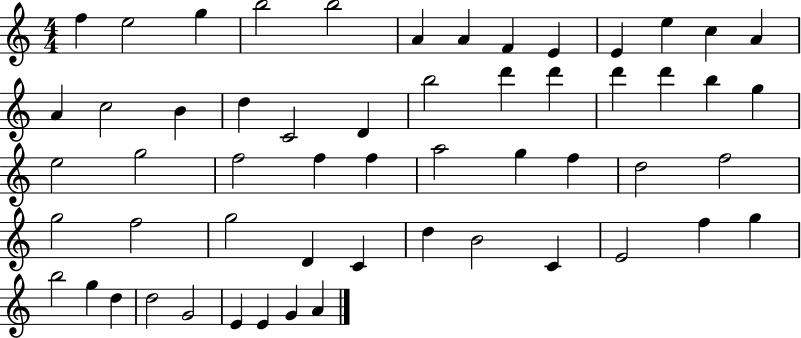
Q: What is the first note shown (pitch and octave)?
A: F5